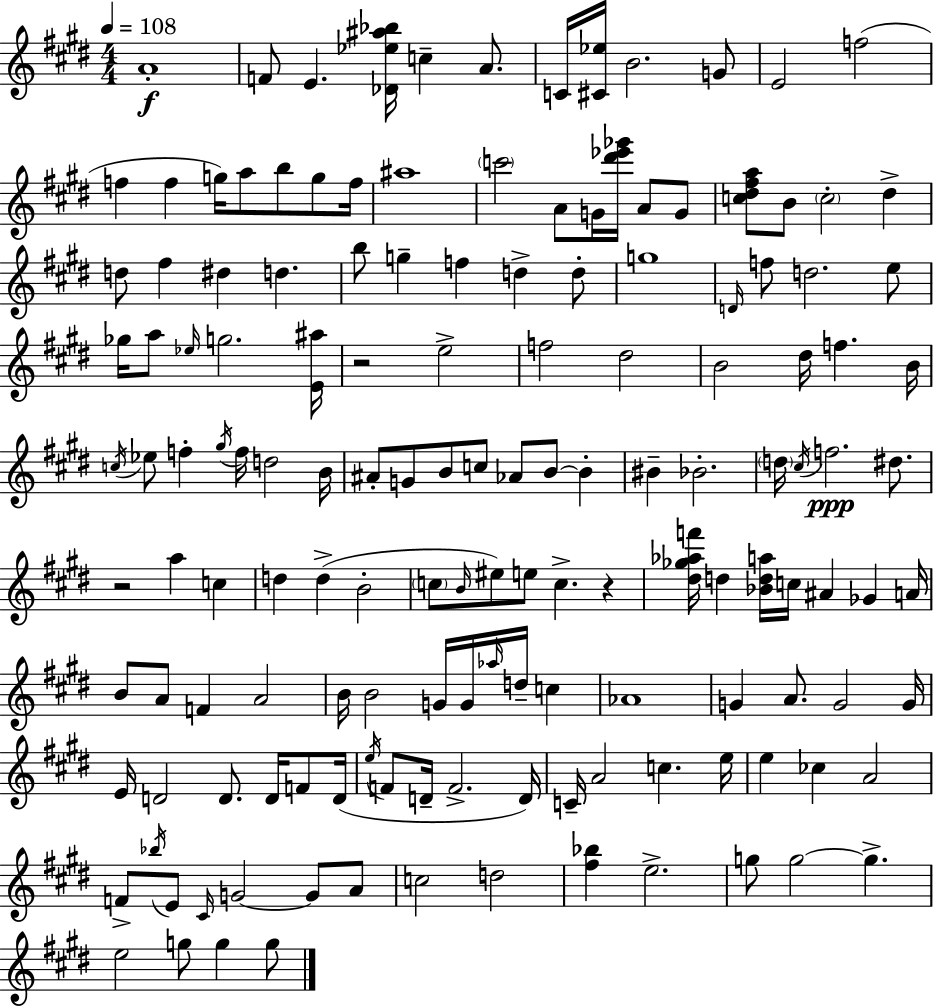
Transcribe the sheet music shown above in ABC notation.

X:1
T:
M:4/4
L:1/8
Q:1/4=108
K:E
!f!.A8 | =F E3 [_D_e^a_b]/2 !tenuto!=c2 =A3/2 | =C/2 [^C_e]/2 B6 =G | E4 (=f4 |
=f2 =f2 =g/2) a b =g =f/2 | ^a8 | =c'4 A =G/2 [d'_e'_g']/2 A =G | [=cdfa] B .=c4 !accent!d2 |
=d f2 ^d2 =d3 | b !tenuto!=g2 =f2 !accent!=d2 .=d | =g8 | {=D/2} =f =d6 e |
_g/2 a {_e/2} =g6 [=E^a]/2 | z4 !accent!e4 | =f4 d4 | B4 d/2 =f3 B/2 |
{/=c/2} _e .=f2 {/g/2} =f/2 =d4 B/2 | .^A =G B =c _A B- .B2 | !tenuto!^B2 ._B6 | =d/2 {/c/2} !ppp!=f6 ^d3/2 |
z4 a2 =c2 | =d2 (!accent!=d2 .B4 | =c {B/2} ^e) =e !accent!=c3 z2 | [d_g_a=f']/2 =d2 [_B=d=a]/2 =c/2 ^A2 _G2 =A/2 |
B A =F2 A4 | B/2 B4 =G/2 =G/2 {_a/2} !tenuto!=d/2 =c2 | _A8 | =G2 A3/2 =G4 =G/2 |
E/2 =D4 =D3/2 =D/2 =F (=D/2 | {/e/2} =F !tenuto!=D/2 !accent!=F6 =D/2) | !tenuto!=C/2 A4 =c3 e/2 | e2 _c2 A4 |
!accent!=F {/_b/2} E {C/2} =G4- =G A | =c4 =d4 | [f_b]2 !accent!e6 | =g =g4- !accent!=g3 |
e4 =g =g2 =g |]